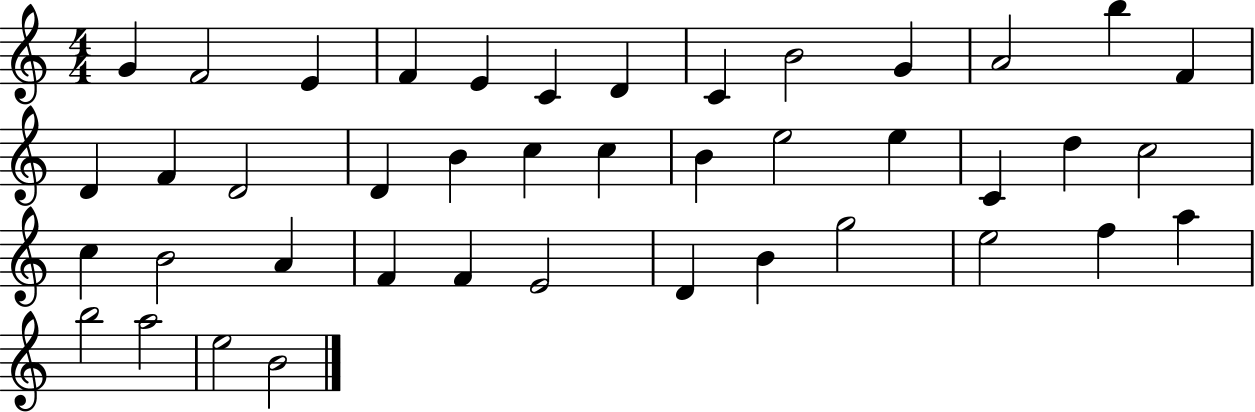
{
  \clef treble
  \numericTimeSignature
  \time 4/4
  \key c \major
  g'4 f'2 e'4 | f'4 e'4 c'4 d'4 | c'4 b'2 g'4 | a'2 b''4 f'4 | \break d'4 f'4 d'2 | d'4 b'4 c''4 c''4 | b'4 e''2 e''4 | c'4 d''4 c''2 | \break c''4 b'2 a'4 | f'4 f'4 e'2 | d'4 b'4 g''2 | e''2 f''4 a''4 | \break b''2 a''2 | e''2 b'2 | \bar "|."
}